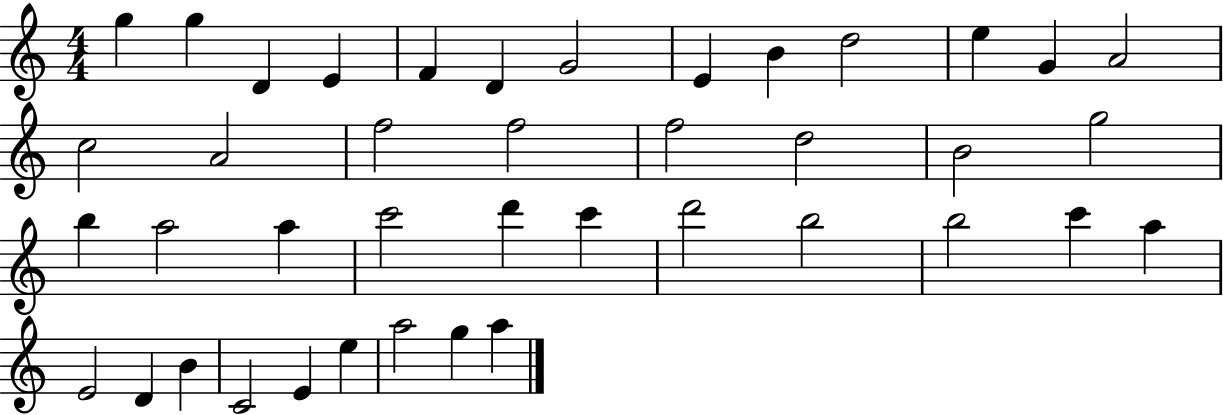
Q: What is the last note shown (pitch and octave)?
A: A5